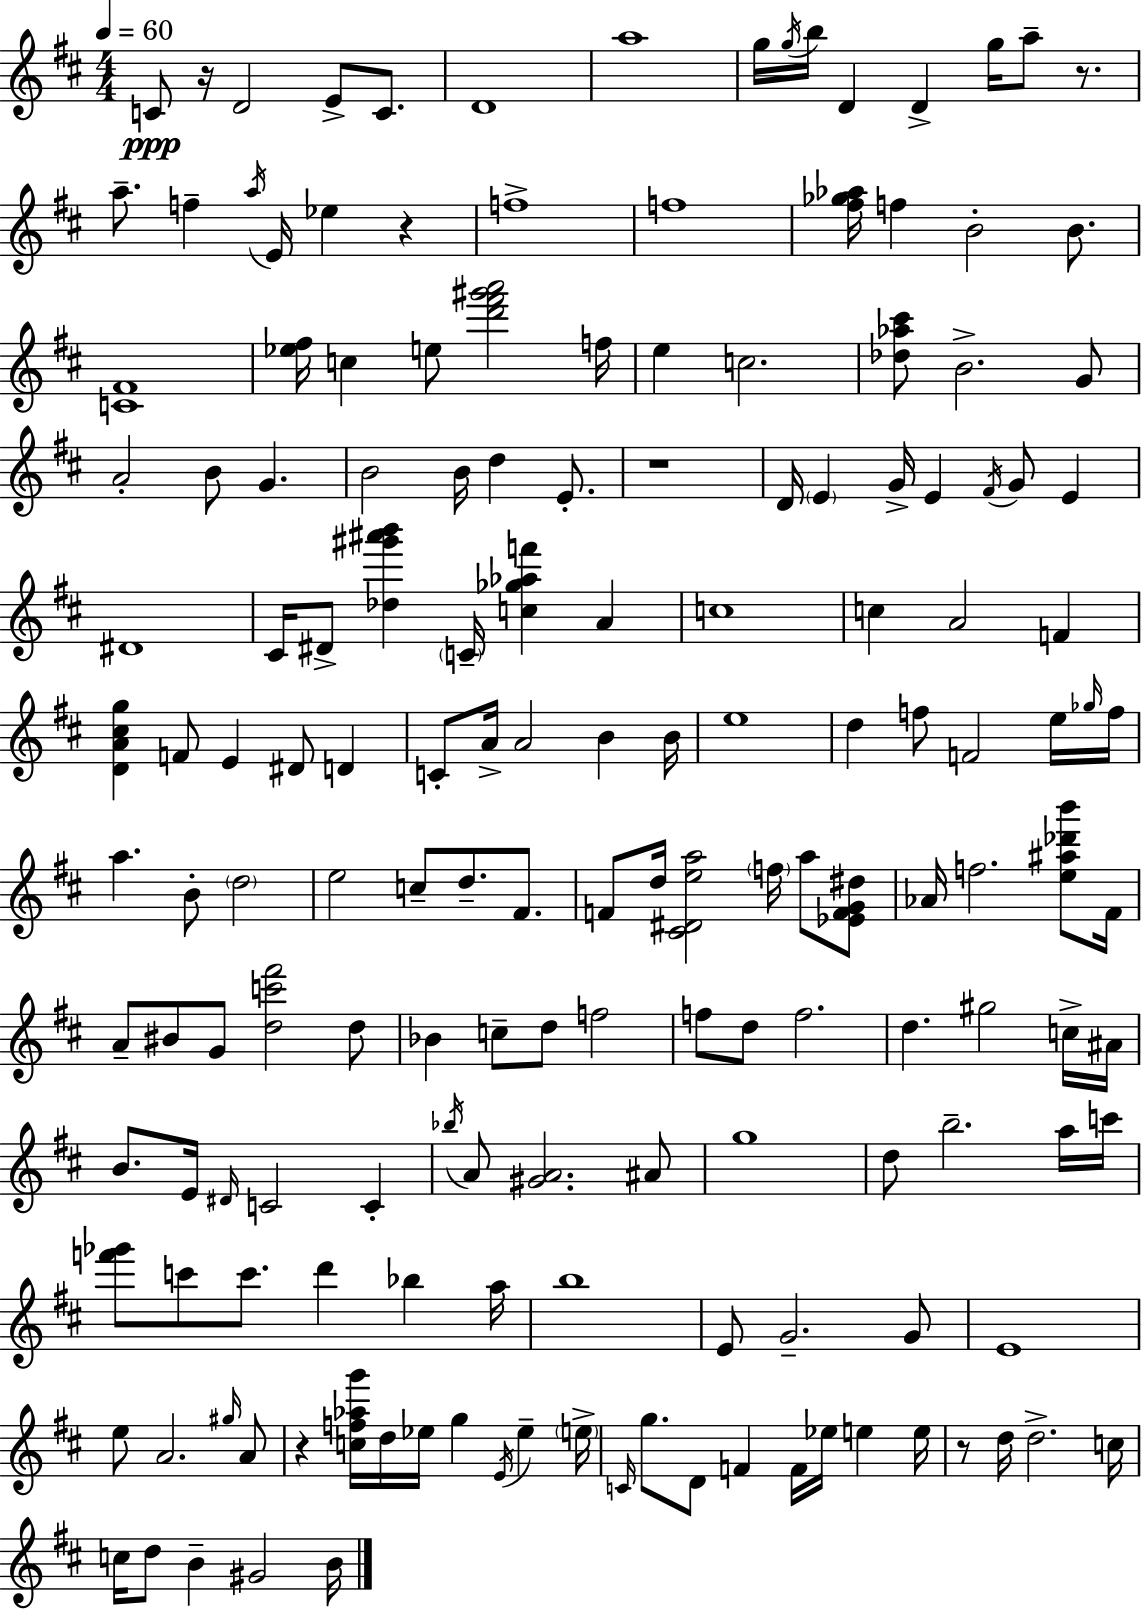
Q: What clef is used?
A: treble